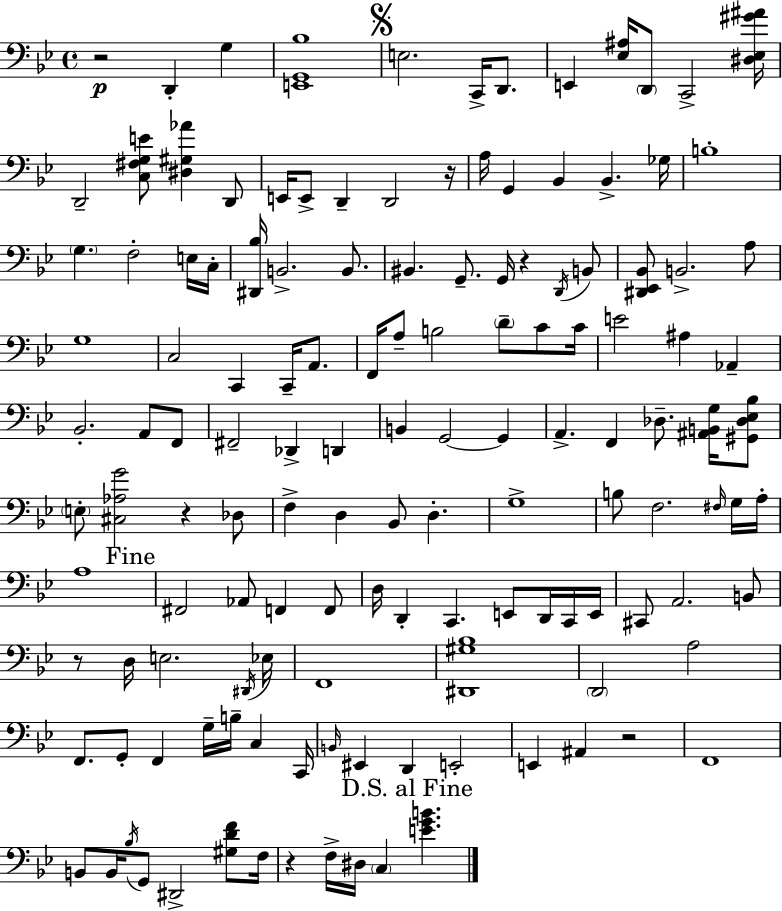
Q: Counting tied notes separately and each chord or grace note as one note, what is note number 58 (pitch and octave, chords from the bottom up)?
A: F#2